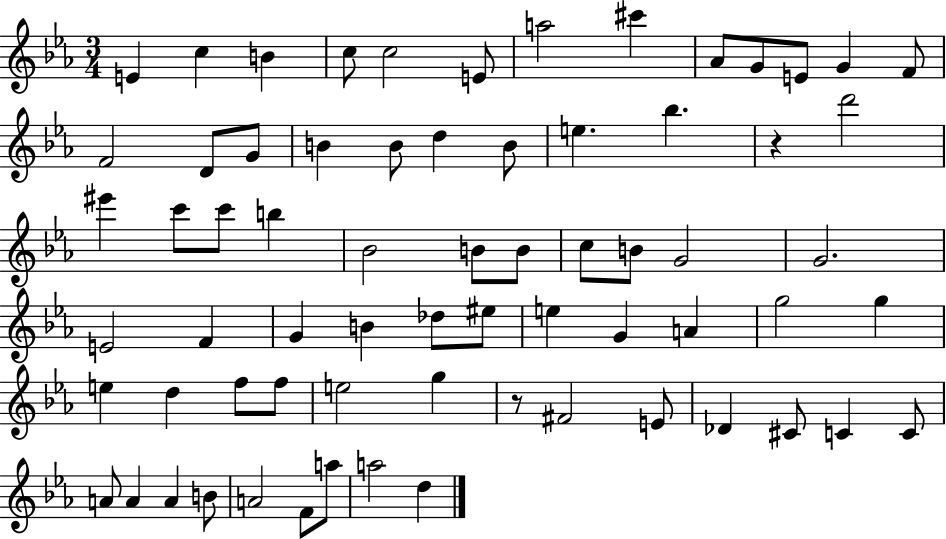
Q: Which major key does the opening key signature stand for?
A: Eb major